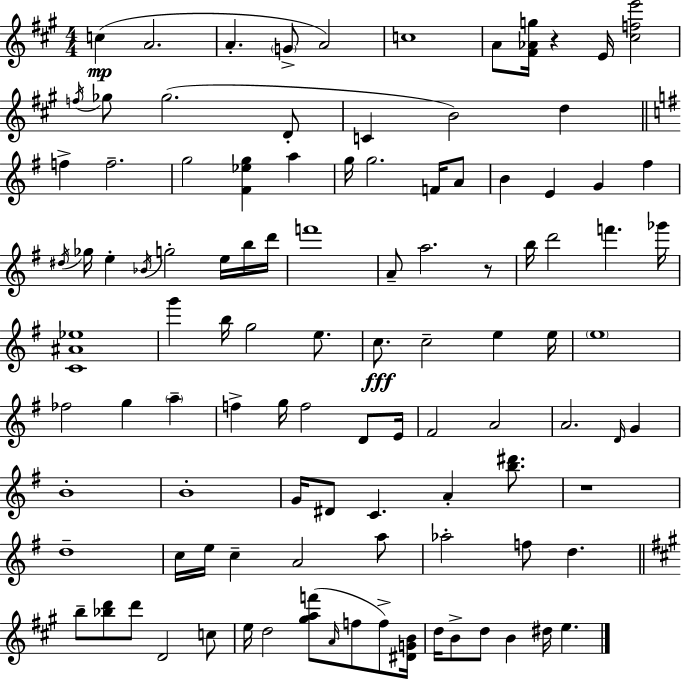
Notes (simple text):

C5/q A4/h. A4/q. G4/e A4/h C5/w A4/e [F#4,Ab4,G5]/s R/q E4/s [C#5,F5,E6]/h {F5/s} Gb5/e Gb5/h. D4/e C4/q B4/h D5/q F5/q F5/h. G5/h [F#4,Eb5,G5]/q A5/q G5/s G5/h. F4/s A4/e B4/q E4/q G4/q F#5/q {D#5/s} Gb5/s E5/q {Bb4/s} G5/h E5/s B5/s D6/s F6/w A4/e A5/h. R/e B5/s D6/h F6/q. Gb6/s [C4,A#4,Eb5]/w G6/q B5/s G5/h E5/e. C5/e. C5/h E5/q E5/s E5/w Fb5/h G5/q A5/q F5/q G5/s F5/h D4/e E4/s F#4/h A4/h A4/h. {D4/s} G4/q B4/w B4/w G4/s D#4/e C4/q. A4/q [B5,D#6]/e. R/w D5/w C5/s E5/s C5/q A4/h A5/e Ab5/h F5/e D5/q. B5/e [Bb5,D6]/e D6/e D4/h C5/e E5/s D5/h [G#5,A5,F6]/e {A4/s} F5/e F5/e [D#4,G4,B4]/s D5/s B4/e D5/e B4/q D#5/s E5/q.